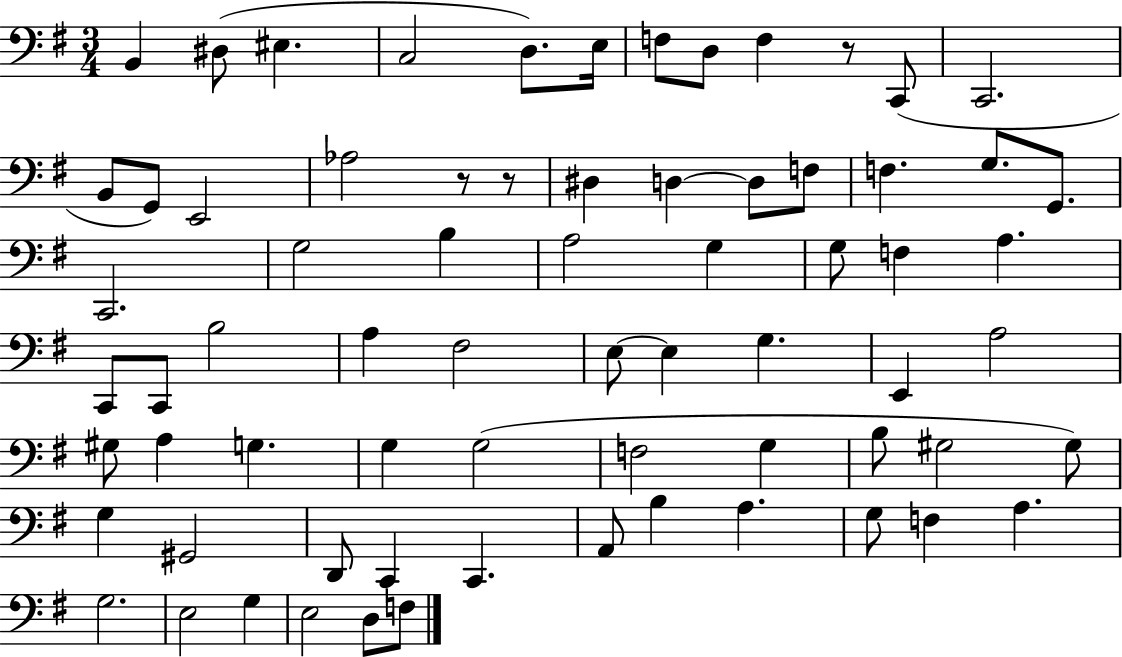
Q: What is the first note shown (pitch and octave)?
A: B2